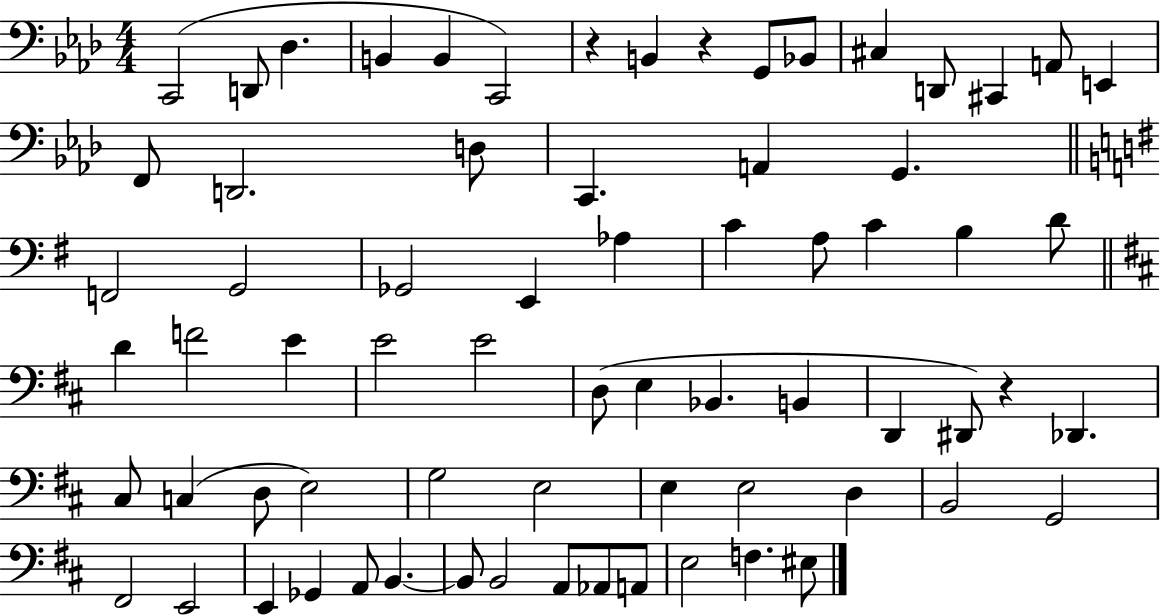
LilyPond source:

{
  \clef bass
  \numericTimeSignature
  \time 4/4
  \key aes \major
  c,2( d,8 des4. | b,4 b,4 c,2) | r4 b,4 r4 g,8 bes,8 | cis4 d,8 cis,4 a,8 e,4 | \break f,8 d,2. d8 | c,4. a,4 g,4. | \bar "||" \break \key e \minor f,2 g,2 | ges,2 e,4 aes4 | c'4 a8 c'4 b4 d'8 | \bar "||" \break \key b \minor d'4 f'2 e'4 | e'2 e'2 | d8( e4 bes,4. b,4 | d,4 dis,8) r4 des,4. | \break cis8 c4( d8 e2) | g2 e2 | e4 e2 d4 | b,2 g,2 | \break fis,2 e,2 | e,4 ges,4 a,8 b,4.~ | b,8 b,2 a,8 aes,8 a,8 | e2 f4. eis8 | \break \bar "|."
}